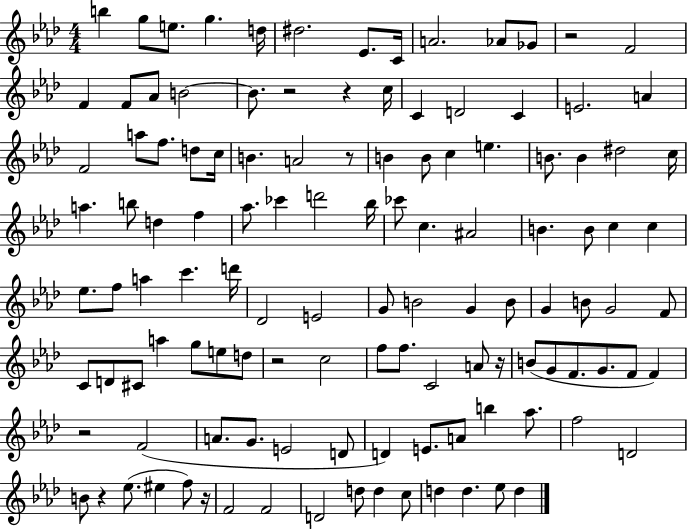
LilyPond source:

{
  \clef treble
  \numericTimeSignature
  \time 4/4
  \key aes \major
  b''4 g''8 e''8. g''4. d''16 | dis''2. ees'8. c'16 | a'2. aes'8 ges'8 | r2 f'2 | \break f'4 f'8 aes'8 b'2~ | b'8. r2 r4 c''16 | c'4 d'2 c'4 | e'2. a'4 | \break f'2 a''8 f''8. d''8 c''16 | b'4. a'2 r8 | b'4 b'8 c''4 e''4. | b'8. b'4 dis''2 c''16 | \break a''4. b''8 d''4 f''4 | aes''8. ces'''4 d'''2 bes''16 | ces'''8 c''4. ais'2 | b'4. b'8 c''4 c''4 | \break ees''8. f''8 a''4 c'''4. d'''16 | des'2 e'2 | g'8 b'2 g'4 b'8 | g'4 b'8 g'2 f'8 | \break c'8 d'8 cis'8 a''4 g''8 e''8 d''8 | r2 c''2 | f''8 f''8. c'2 a'8 r16 | b'8( g'8 f'8. g'8. f'8 f'4) | \break r2 f'2( | a'8. g'8. e'2 d'8 | d'4) e'8. a'8 b''4 aes''8. | f''2 d'2 | \break b'8 r4 ees''8.( eis''4 f''8) r16 | f'2 f'2 | d'2 d''8 d''4 c''8 | d''4 d''4. ees''8 d''4 | \break \bar "|."
}